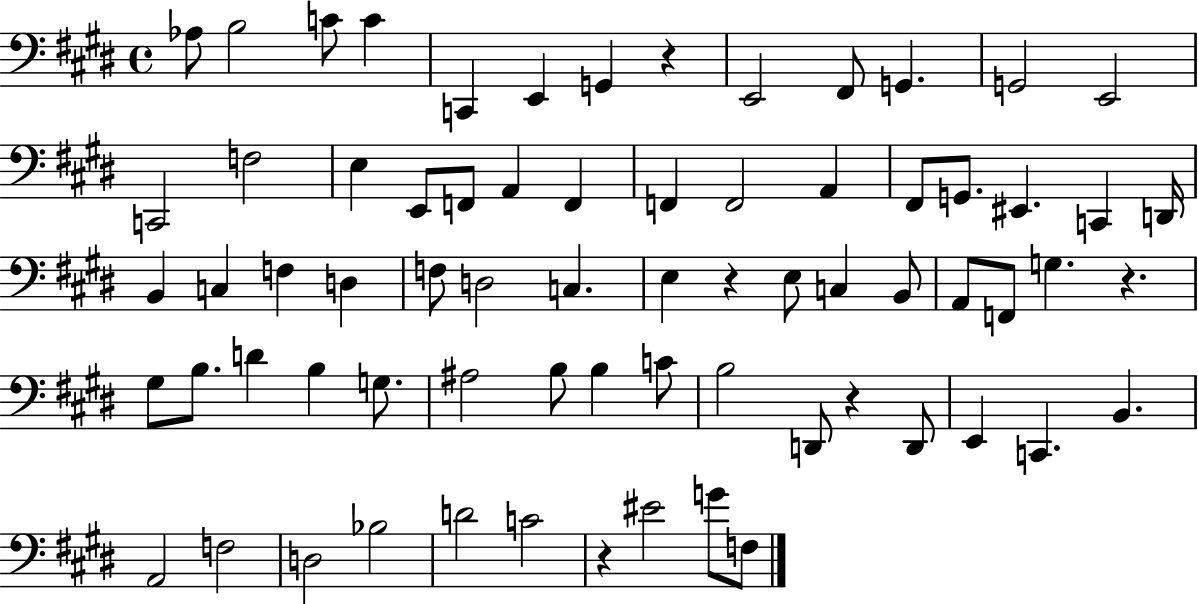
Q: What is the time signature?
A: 4/4